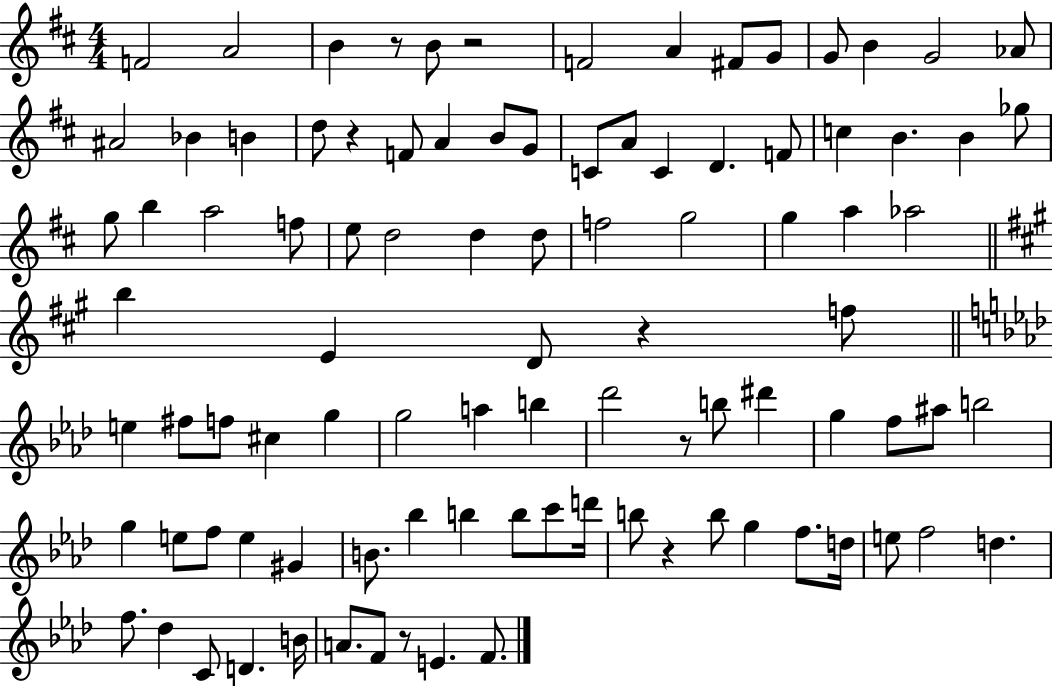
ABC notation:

X:1
T:
M:4/4
L:1/8
K:D
=F4 A4 | B2 z B z4 | =F4 A2 ^F G | G B2 G4 _A |
^A4 _B2 =B2 | d z2 =F A2 B G | =C A =C2 D3 =F | =c2 B3 B2 _g |
g b2 a4 =f | e d4 d2 d | =f4 g4 | g2 a2 _a4 ||
K:A
b2 E2 D z2 =f ||
K:Ab
=e2 ^f =f ^c2 g2 | g4 =a2 =b2 | d'4 z =b ^d'2 | g2 f ^a =b4 |
g2 =e f =e2 ^G2 | =B3/2 _b2 =b2 =b c' =d'/2 | =b z2 =b g2 f3/2 =d/2 | =e f4 =d3 |
f3/2 d2 C =D3 =B/2 | =A3/2 F z =E3 F3/2 |]